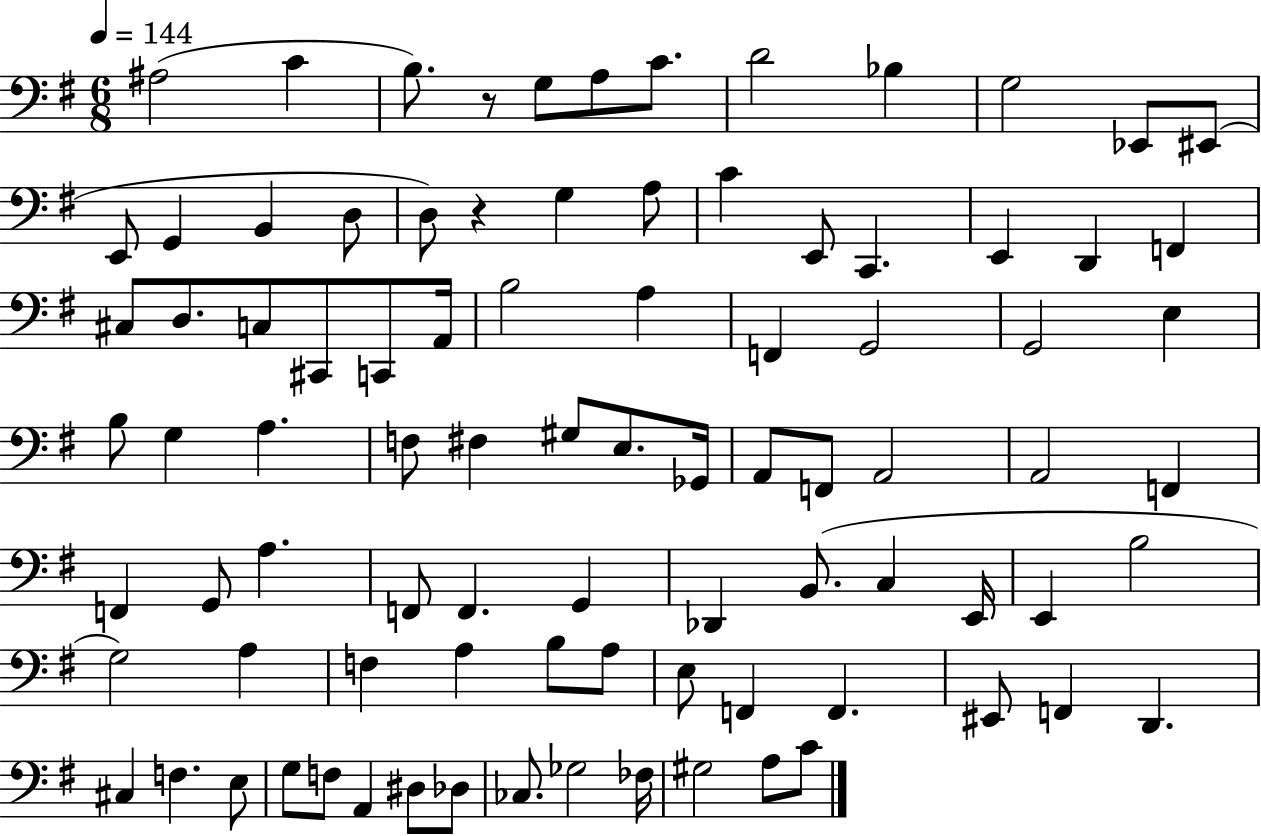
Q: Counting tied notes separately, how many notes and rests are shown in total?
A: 89